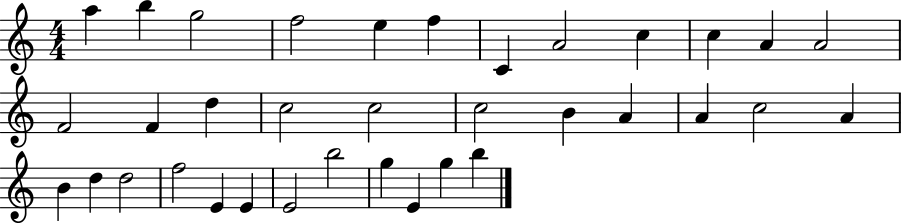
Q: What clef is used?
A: treble